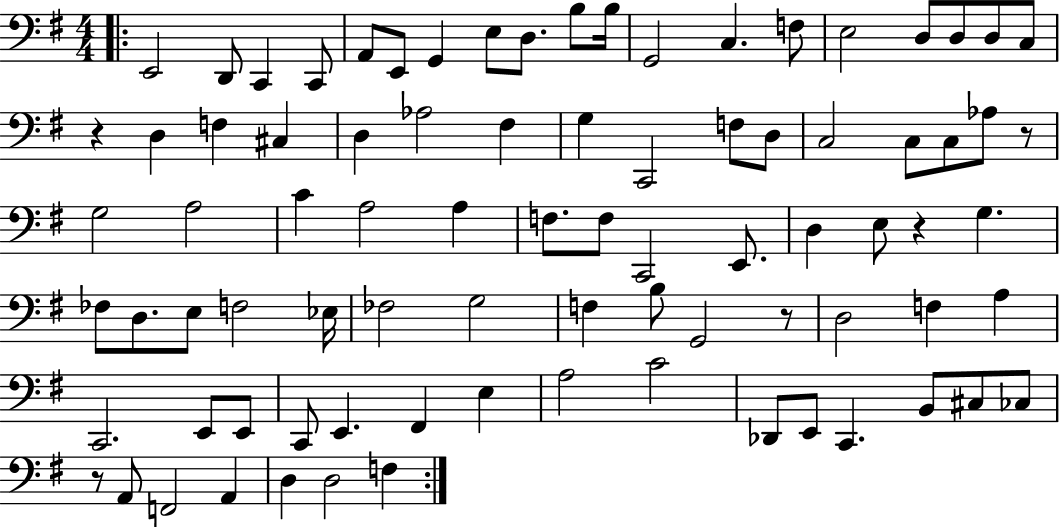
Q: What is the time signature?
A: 4/4